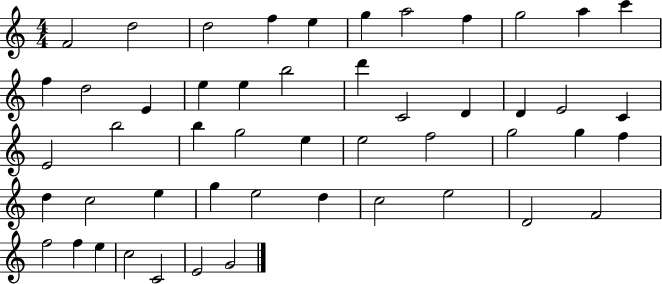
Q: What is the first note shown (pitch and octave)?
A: F4